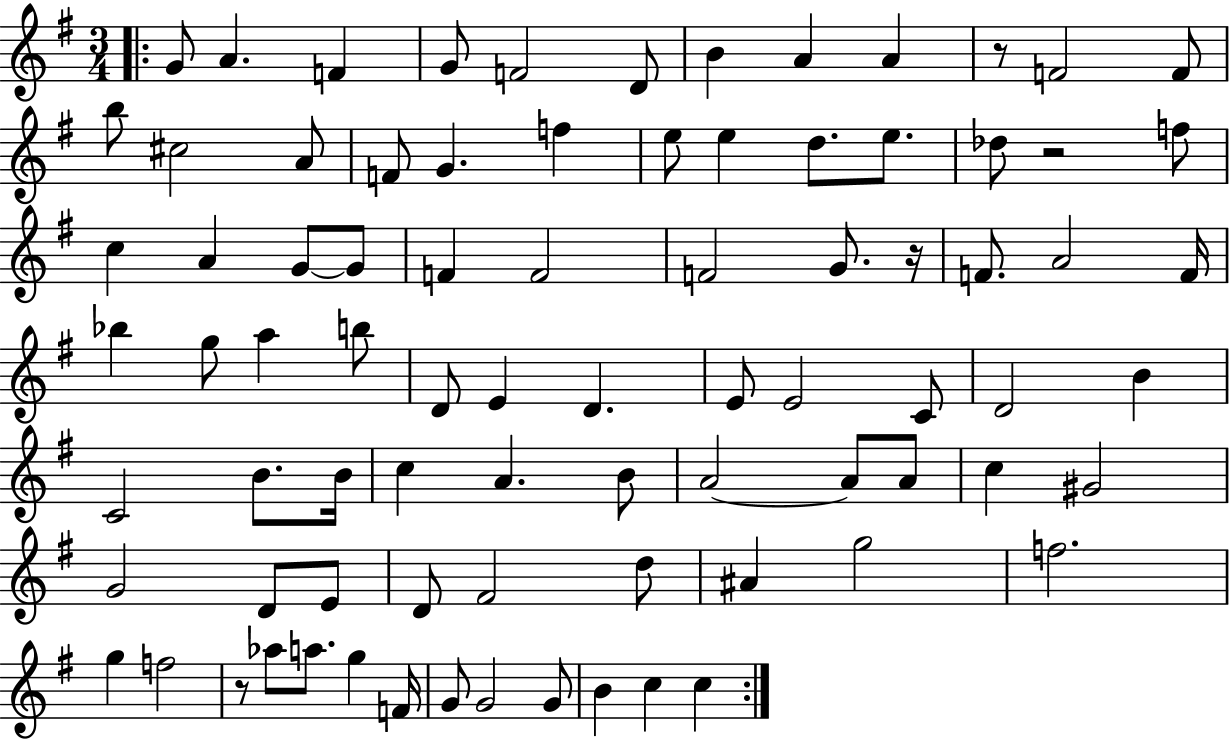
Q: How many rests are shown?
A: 4